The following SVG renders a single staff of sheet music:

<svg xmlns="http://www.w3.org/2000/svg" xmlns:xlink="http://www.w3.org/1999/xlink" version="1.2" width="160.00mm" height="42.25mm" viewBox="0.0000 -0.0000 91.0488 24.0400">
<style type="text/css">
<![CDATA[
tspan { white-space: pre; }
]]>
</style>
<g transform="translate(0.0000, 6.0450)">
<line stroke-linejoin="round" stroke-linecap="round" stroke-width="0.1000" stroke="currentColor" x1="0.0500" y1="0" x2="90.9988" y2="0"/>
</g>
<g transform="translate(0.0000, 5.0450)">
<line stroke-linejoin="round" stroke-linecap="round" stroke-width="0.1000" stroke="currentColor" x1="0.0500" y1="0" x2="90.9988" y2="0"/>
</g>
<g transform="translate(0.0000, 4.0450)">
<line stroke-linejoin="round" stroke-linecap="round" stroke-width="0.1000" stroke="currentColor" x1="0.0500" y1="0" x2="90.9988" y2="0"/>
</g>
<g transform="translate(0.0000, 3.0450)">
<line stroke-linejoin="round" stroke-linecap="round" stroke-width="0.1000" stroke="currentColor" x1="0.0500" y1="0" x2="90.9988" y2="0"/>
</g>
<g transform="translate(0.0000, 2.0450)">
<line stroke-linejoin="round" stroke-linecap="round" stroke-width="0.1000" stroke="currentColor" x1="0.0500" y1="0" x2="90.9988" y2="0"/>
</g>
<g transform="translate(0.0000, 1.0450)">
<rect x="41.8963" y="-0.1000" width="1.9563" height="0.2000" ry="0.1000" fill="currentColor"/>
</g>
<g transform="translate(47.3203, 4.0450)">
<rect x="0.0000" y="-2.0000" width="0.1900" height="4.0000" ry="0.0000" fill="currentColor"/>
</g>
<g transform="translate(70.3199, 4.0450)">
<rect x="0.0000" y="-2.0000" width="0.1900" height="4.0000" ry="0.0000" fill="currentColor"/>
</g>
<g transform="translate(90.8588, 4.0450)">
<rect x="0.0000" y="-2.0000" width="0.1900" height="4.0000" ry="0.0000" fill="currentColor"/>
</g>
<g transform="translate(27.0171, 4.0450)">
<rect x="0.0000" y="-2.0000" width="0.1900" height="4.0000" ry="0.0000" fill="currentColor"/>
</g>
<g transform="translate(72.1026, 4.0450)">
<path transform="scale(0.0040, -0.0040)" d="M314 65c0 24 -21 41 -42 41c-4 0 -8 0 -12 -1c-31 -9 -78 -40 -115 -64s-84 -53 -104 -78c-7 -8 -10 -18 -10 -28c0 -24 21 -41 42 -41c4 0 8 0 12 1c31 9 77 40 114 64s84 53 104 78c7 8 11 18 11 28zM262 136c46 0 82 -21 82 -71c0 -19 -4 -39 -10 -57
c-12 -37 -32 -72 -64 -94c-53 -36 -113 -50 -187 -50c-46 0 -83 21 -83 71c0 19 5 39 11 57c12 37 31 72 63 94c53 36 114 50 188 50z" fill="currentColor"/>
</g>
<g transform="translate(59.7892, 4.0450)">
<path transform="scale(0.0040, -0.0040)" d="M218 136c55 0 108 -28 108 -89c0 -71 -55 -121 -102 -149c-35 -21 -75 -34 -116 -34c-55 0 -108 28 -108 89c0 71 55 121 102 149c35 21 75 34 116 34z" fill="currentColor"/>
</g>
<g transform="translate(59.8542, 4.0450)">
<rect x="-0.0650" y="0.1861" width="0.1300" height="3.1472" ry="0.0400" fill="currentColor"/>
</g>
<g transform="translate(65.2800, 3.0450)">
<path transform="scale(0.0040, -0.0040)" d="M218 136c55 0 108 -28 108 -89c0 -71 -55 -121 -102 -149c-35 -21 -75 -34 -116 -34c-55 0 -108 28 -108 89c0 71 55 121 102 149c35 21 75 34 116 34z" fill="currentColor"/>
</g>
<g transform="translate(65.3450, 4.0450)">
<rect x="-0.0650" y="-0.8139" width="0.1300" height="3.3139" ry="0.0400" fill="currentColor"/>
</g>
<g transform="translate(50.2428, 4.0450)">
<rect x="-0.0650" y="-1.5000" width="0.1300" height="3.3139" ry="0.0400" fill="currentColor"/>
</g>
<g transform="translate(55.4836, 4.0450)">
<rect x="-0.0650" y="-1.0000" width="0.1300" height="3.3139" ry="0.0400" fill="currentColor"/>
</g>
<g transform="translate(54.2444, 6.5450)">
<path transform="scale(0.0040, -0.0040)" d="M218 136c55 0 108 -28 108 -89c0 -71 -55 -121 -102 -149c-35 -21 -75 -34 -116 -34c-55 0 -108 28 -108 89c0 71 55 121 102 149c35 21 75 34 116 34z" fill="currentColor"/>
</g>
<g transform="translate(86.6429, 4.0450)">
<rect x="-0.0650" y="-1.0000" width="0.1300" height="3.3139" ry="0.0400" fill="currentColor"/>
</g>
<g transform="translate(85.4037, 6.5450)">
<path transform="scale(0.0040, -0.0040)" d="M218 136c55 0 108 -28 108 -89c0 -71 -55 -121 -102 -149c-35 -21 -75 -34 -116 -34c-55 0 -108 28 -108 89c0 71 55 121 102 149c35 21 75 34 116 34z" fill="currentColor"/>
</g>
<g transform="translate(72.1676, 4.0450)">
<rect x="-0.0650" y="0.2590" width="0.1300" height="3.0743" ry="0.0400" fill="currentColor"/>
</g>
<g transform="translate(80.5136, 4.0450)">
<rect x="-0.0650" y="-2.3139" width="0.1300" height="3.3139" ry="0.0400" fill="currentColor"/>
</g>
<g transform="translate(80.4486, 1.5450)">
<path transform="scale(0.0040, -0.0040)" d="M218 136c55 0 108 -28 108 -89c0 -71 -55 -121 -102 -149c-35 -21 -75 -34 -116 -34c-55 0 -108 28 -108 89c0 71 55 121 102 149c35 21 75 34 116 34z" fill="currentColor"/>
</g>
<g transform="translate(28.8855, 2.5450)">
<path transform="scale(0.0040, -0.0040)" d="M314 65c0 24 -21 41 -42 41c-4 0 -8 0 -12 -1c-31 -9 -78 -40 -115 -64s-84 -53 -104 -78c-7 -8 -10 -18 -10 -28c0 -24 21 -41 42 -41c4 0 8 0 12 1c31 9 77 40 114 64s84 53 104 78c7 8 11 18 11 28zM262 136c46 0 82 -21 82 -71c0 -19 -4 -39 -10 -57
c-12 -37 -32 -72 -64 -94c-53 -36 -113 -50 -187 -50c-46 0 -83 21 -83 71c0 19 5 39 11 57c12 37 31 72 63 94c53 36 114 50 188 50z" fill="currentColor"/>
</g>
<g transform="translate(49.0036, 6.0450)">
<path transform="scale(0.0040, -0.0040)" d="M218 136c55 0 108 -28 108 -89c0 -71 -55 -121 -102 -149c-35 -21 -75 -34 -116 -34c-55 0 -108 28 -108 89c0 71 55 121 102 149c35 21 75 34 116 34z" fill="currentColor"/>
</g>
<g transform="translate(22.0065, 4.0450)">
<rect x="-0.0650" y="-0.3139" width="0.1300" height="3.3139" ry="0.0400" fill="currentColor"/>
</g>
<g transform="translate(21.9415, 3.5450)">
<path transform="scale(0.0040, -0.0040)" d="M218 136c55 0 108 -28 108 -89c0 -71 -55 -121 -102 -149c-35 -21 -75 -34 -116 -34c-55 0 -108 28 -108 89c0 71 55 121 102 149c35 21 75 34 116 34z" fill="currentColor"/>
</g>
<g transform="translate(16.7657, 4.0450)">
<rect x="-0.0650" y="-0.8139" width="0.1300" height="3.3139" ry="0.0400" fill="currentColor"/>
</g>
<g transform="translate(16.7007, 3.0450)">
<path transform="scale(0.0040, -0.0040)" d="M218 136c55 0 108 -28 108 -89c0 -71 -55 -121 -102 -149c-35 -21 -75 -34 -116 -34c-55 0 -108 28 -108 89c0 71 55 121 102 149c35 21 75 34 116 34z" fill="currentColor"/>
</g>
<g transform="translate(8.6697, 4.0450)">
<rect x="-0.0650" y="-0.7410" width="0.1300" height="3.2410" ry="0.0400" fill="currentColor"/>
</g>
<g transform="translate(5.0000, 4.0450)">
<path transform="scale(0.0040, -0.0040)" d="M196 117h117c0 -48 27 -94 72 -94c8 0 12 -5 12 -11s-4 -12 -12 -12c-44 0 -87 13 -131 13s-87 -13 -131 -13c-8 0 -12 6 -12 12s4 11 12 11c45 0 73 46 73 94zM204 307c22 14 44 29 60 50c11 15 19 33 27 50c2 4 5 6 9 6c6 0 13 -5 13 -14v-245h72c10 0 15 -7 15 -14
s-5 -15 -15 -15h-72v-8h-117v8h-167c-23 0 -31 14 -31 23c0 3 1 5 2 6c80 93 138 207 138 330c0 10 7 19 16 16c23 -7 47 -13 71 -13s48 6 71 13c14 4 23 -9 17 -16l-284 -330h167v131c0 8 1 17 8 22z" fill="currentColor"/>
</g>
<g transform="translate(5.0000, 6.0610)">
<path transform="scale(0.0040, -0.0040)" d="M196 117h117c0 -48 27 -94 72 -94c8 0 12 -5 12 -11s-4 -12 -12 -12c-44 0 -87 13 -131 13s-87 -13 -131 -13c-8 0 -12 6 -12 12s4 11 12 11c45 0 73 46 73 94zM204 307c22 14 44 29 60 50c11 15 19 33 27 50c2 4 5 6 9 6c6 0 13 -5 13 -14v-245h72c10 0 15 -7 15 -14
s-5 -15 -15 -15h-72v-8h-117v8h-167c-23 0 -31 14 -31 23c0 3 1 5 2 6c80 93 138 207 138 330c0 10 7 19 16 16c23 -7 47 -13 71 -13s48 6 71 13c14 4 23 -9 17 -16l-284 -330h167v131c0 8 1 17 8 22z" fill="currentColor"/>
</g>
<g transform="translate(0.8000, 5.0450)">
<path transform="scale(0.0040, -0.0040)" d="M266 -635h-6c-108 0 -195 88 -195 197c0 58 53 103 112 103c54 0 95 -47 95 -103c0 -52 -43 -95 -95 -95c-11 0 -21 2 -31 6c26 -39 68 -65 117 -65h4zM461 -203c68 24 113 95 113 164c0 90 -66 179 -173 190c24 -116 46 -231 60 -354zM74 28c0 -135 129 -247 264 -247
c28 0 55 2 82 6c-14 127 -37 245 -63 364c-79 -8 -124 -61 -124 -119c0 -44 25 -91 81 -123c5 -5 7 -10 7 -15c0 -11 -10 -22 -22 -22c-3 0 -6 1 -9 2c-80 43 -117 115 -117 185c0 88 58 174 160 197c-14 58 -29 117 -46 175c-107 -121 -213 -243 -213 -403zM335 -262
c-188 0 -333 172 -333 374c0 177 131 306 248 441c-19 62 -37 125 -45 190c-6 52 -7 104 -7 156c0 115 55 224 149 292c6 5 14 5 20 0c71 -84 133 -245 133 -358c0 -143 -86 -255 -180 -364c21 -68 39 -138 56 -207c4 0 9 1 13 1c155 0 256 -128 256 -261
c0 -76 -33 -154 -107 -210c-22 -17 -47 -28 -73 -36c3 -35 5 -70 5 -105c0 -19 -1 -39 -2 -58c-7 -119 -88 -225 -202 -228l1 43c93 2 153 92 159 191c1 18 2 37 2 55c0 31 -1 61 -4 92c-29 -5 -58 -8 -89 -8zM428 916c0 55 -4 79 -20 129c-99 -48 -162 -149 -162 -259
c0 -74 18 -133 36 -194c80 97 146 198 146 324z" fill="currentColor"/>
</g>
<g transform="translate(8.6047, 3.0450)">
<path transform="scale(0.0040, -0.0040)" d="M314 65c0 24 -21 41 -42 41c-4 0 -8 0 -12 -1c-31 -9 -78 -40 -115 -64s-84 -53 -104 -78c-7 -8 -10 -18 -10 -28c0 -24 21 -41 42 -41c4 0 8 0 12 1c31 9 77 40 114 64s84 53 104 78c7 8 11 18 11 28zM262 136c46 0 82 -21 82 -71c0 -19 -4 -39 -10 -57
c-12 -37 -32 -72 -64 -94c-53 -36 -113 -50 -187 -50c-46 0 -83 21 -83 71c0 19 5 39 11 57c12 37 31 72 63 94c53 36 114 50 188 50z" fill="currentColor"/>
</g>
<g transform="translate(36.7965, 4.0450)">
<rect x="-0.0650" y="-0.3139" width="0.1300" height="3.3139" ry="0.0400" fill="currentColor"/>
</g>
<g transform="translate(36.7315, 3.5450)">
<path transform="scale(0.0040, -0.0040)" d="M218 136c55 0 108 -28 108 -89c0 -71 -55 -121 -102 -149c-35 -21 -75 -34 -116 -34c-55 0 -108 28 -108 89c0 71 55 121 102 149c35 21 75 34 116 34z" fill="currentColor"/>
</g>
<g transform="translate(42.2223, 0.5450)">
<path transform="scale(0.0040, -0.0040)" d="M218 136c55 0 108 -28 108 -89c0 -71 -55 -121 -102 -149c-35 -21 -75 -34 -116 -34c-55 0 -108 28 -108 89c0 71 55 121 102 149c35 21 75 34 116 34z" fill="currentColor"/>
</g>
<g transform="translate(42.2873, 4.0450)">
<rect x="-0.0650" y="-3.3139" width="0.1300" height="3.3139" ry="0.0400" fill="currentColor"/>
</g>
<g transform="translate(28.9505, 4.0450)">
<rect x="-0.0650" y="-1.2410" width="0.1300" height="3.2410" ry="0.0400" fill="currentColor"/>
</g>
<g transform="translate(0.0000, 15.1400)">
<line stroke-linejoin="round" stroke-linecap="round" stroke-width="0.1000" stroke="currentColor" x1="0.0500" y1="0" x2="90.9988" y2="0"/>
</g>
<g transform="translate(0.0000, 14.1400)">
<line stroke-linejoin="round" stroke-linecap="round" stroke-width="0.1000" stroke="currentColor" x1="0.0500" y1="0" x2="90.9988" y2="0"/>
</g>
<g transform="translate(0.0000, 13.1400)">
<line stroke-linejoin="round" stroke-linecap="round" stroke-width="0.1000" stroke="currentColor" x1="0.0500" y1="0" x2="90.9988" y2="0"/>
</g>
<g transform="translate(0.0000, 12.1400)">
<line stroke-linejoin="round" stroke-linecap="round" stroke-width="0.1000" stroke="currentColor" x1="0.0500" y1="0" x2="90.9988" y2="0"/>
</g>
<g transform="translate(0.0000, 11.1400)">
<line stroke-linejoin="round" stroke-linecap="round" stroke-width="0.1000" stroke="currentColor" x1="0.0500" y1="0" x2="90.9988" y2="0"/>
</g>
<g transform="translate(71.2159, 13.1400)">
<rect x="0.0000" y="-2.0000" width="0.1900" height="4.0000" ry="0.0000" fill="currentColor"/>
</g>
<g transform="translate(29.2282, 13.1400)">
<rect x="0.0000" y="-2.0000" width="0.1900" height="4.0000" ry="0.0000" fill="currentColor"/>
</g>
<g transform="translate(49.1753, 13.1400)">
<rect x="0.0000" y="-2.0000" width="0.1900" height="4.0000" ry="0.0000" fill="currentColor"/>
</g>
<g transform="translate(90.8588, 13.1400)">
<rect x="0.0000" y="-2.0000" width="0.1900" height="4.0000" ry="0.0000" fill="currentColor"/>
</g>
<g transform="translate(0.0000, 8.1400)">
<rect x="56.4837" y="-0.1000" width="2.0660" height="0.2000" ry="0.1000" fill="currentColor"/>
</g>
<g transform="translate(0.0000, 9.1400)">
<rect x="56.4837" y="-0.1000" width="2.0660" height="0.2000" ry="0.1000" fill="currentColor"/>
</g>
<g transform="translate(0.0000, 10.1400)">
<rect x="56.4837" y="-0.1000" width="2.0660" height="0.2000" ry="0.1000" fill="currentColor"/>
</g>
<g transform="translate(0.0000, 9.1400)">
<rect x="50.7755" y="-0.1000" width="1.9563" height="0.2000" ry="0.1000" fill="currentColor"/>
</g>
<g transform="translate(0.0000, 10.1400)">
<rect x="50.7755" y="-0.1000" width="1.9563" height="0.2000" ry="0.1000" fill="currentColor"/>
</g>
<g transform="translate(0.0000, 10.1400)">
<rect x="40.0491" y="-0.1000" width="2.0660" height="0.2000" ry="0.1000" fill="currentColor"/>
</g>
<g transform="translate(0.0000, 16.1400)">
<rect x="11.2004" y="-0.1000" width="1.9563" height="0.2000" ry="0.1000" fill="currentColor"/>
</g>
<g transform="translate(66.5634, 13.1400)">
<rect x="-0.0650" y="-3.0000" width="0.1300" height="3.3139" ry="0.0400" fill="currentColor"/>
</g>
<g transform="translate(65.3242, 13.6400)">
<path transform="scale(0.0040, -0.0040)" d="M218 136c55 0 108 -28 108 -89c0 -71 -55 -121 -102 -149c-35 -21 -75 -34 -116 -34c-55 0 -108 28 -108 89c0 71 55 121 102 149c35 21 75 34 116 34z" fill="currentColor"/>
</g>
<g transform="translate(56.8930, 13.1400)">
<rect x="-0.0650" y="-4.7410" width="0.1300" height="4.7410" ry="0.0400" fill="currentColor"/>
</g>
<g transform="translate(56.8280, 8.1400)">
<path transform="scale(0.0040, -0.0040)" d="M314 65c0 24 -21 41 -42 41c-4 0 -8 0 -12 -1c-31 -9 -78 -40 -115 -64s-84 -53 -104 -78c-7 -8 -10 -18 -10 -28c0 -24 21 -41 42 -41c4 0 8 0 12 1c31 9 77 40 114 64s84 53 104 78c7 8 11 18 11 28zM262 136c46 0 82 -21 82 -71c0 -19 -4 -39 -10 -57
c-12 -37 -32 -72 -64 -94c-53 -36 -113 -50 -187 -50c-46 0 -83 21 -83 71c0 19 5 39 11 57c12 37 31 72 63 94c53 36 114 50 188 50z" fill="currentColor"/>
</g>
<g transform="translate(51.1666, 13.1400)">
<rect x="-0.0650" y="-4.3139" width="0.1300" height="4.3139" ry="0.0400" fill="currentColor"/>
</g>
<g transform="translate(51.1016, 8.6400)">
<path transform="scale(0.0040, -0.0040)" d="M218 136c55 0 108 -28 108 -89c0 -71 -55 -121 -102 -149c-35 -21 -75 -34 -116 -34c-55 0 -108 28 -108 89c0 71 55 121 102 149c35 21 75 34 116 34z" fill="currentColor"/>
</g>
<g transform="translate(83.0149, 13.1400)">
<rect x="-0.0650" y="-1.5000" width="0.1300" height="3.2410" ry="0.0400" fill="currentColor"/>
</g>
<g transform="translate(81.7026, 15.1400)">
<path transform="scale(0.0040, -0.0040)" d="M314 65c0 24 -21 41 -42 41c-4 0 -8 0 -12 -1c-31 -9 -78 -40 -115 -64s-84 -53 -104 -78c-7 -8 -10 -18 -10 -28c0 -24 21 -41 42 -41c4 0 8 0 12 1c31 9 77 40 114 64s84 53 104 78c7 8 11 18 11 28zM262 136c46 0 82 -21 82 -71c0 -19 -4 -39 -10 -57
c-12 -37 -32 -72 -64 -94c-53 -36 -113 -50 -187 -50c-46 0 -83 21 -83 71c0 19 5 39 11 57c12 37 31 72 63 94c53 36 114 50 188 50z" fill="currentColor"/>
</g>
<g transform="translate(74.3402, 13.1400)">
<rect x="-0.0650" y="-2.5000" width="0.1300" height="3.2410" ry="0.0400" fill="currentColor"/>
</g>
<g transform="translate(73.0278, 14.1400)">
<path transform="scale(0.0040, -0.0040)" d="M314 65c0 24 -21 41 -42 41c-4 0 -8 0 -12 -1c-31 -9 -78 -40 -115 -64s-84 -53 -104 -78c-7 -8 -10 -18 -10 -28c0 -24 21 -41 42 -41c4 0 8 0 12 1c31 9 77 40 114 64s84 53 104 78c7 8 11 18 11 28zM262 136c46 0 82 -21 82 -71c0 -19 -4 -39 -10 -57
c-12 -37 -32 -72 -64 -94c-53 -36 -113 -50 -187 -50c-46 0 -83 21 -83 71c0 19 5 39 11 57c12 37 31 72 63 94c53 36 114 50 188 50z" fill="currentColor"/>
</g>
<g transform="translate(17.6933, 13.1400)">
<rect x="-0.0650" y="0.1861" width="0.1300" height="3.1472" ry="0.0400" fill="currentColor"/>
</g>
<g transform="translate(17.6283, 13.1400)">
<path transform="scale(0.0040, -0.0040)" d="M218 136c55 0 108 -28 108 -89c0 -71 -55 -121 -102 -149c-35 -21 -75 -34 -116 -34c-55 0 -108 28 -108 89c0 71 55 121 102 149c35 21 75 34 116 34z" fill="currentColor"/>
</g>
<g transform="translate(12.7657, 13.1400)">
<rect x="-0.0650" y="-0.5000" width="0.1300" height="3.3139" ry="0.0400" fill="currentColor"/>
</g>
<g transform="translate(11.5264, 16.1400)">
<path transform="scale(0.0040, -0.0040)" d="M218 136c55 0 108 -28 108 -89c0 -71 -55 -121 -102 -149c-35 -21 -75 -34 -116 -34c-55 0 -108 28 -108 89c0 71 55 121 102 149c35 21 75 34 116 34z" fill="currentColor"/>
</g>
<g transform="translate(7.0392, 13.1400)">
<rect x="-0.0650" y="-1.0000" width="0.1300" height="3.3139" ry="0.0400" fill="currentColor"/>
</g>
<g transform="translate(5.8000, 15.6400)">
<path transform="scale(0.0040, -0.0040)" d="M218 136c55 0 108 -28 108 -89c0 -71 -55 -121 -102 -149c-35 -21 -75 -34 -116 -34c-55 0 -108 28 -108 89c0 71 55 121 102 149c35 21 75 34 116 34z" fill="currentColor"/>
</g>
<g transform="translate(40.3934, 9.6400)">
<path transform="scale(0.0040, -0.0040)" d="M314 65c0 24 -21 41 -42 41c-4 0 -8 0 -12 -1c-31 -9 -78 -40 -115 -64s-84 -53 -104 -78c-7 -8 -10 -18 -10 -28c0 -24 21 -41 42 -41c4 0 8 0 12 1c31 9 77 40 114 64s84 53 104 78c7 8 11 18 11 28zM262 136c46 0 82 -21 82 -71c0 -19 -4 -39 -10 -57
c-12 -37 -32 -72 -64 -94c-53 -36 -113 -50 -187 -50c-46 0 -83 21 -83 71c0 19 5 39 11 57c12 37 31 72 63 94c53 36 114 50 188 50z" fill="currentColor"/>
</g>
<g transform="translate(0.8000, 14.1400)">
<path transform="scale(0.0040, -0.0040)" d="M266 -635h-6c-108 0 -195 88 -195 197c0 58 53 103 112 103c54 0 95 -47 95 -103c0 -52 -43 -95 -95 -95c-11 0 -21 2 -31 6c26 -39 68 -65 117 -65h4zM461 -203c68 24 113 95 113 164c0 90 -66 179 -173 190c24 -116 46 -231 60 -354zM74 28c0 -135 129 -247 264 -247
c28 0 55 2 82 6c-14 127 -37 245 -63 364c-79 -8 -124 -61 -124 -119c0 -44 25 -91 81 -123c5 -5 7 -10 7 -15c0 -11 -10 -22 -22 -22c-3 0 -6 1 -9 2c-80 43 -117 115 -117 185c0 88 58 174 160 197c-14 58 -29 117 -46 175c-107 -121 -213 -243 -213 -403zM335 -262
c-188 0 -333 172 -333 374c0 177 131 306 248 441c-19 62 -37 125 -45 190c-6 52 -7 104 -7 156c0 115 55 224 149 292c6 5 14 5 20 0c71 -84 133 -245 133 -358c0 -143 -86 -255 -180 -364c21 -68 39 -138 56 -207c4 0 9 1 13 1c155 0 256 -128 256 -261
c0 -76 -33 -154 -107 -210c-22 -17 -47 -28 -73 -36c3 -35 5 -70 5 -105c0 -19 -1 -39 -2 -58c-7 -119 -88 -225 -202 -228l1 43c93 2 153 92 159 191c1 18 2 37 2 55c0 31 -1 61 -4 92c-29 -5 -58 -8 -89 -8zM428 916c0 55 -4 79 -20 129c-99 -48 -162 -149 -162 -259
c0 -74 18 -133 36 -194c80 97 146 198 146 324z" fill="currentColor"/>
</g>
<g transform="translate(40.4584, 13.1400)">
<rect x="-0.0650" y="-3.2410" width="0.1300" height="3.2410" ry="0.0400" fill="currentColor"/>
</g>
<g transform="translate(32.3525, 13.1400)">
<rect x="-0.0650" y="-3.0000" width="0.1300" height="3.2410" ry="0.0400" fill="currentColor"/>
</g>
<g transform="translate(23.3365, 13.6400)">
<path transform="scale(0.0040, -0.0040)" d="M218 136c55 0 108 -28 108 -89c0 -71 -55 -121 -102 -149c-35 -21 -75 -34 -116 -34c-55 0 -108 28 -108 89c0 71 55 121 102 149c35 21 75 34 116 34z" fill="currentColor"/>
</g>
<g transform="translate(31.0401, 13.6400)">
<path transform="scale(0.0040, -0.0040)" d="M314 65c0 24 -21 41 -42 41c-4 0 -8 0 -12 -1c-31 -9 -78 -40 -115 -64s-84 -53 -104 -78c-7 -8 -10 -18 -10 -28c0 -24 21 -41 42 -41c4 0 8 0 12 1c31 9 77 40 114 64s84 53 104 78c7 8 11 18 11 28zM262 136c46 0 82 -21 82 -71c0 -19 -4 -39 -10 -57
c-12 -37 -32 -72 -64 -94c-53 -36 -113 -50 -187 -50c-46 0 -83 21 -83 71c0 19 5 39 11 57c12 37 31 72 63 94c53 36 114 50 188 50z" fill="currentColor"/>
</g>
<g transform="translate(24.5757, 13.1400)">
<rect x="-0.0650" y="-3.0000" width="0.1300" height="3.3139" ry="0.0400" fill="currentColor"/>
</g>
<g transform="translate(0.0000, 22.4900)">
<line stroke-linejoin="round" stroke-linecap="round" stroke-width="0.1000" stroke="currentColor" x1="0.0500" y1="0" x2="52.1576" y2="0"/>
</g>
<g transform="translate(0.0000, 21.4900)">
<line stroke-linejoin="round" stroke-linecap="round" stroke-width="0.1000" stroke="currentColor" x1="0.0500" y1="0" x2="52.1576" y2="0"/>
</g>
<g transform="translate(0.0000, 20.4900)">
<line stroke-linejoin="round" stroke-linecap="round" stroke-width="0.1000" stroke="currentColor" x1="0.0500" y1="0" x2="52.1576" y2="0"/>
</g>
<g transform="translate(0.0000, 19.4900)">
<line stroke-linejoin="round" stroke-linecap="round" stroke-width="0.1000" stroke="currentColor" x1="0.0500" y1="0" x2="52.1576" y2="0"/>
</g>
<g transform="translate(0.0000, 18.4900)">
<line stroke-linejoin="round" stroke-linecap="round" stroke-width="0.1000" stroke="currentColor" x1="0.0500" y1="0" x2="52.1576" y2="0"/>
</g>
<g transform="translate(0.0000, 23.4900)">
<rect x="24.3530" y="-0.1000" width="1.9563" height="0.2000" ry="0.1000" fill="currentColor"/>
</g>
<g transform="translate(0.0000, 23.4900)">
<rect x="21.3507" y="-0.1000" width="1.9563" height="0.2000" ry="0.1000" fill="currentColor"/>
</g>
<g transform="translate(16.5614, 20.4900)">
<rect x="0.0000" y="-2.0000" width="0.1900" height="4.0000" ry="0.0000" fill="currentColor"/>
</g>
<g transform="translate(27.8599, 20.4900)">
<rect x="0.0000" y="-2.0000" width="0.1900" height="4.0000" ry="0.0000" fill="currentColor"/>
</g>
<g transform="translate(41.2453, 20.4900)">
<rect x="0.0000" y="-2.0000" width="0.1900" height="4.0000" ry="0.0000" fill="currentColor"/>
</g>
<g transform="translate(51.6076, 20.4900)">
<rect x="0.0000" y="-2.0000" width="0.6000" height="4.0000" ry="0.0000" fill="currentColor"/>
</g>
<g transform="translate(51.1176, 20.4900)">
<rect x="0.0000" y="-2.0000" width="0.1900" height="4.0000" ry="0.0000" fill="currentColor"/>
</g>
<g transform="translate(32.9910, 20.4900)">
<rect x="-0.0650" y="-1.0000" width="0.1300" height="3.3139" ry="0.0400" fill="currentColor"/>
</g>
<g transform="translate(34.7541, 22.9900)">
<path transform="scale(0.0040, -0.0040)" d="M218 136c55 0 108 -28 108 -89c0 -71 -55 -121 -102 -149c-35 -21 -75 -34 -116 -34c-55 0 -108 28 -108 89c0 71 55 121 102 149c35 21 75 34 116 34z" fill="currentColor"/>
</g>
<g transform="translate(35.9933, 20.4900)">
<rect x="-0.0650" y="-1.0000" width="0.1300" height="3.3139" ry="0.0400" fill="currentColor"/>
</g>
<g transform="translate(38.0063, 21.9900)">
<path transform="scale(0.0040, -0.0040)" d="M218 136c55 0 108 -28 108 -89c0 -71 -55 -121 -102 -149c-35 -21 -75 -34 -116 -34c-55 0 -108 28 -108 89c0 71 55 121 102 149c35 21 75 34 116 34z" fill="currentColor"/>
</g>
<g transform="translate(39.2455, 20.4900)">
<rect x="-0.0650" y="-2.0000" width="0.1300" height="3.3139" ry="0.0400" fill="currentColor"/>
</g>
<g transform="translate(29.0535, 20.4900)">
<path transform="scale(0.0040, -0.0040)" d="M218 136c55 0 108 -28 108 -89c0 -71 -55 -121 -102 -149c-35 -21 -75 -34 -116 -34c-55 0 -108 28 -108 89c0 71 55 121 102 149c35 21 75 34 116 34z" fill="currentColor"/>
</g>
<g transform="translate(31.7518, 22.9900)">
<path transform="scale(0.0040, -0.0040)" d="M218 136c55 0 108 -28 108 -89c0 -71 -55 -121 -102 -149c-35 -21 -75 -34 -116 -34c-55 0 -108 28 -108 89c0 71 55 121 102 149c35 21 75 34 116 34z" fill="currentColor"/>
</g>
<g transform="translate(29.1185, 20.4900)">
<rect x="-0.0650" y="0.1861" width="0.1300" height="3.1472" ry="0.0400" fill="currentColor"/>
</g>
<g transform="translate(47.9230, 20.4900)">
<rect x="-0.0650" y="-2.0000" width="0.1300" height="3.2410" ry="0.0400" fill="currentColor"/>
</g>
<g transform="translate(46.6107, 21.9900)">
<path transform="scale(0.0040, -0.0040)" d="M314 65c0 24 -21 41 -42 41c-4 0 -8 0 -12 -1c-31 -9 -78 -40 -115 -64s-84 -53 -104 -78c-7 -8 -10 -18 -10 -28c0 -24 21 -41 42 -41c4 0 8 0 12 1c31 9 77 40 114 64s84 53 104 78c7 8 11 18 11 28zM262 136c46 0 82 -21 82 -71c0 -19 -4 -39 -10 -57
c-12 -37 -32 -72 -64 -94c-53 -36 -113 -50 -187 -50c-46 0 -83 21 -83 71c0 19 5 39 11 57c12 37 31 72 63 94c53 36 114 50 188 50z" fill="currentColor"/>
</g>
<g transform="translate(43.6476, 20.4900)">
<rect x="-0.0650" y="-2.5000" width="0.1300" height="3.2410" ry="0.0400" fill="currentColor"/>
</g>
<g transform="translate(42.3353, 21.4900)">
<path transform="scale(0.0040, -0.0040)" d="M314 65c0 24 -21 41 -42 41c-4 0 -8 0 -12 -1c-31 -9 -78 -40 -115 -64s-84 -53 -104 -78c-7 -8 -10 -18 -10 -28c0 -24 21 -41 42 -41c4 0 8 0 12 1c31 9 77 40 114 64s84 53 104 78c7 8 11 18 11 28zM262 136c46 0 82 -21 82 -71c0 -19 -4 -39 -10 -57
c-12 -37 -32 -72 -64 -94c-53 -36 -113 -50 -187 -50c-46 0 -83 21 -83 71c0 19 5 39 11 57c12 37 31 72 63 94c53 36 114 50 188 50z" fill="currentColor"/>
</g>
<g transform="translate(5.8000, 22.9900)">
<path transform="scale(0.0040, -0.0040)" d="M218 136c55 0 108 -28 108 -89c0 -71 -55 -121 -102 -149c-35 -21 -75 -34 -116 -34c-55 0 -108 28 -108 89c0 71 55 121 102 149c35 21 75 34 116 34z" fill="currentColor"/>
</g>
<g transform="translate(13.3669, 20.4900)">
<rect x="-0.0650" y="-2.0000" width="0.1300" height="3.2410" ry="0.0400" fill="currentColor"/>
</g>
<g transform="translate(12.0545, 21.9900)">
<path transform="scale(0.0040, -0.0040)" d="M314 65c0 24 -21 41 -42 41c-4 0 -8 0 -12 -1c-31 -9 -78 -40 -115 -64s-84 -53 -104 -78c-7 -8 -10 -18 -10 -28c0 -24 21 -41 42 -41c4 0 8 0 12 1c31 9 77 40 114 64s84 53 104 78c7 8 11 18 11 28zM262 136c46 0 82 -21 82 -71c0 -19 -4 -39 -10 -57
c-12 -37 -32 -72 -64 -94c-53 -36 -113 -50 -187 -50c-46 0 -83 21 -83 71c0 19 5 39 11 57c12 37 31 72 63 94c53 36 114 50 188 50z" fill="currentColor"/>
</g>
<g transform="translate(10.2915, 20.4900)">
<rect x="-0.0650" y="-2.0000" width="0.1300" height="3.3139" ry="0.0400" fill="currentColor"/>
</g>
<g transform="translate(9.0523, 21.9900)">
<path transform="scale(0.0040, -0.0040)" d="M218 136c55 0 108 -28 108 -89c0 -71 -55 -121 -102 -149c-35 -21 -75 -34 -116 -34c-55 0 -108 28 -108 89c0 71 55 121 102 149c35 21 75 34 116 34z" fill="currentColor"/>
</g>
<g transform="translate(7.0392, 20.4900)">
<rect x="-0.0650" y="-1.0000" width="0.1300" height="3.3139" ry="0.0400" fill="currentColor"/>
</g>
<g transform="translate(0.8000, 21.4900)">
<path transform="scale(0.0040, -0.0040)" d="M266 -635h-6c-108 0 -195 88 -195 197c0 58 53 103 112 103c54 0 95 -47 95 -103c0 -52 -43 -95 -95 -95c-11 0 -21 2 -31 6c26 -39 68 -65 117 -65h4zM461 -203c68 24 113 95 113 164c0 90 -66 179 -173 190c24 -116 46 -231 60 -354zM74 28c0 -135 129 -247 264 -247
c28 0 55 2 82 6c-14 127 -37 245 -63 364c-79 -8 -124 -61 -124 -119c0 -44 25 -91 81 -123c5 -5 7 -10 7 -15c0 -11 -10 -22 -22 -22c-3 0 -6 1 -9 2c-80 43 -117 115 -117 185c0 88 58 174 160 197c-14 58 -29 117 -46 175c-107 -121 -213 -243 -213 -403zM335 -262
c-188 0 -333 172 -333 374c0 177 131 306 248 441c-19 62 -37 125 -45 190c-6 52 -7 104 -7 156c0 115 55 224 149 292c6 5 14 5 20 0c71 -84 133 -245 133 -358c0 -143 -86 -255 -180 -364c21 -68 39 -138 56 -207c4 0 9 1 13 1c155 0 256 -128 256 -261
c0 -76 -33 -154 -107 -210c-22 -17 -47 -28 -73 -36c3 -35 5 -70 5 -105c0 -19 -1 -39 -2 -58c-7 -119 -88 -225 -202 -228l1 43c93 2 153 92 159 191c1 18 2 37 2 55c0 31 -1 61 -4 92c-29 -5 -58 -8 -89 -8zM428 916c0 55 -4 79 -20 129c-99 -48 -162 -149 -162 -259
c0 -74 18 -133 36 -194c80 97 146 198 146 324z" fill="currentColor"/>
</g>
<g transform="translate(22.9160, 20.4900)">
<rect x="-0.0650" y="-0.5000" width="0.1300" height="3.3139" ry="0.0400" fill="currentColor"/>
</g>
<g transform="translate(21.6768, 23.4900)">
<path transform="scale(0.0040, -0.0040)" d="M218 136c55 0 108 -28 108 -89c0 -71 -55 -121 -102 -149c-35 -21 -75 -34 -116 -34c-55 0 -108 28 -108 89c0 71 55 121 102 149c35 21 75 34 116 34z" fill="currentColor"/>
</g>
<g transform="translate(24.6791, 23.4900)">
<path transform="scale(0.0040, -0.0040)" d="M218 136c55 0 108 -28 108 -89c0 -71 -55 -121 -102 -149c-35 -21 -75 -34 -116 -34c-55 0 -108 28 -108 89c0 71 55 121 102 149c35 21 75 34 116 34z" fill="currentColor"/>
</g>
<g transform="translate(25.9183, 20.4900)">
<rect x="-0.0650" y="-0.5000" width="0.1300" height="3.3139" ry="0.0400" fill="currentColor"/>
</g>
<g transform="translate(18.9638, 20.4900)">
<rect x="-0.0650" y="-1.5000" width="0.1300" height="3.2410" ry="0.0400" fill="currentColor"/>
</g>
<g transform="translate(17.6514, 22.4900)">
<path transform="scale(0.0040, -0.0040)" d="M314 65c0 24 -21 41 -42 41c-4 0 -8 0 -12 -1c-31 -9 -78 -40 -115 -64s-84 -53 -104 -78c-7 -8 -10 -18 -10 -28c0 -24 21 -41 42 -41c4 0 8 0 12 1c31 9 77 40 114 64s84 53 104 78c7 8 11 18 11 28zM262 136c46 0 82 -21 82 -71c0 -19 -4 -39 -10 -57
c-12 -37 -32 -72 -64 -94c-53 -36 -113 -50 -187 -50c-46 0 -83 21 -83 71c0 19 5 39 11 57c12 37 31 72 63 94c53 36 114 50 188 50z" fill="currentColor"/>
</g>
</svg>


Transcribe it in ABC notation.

X:1
T:
M:4/4
L:1/8
K:C
d4 d2 c2 | e4 c2 b2 | E2 D2 B2 d2 | B4 g2 D2 |
D2 C2 B2 A2 | A4 b4 | d'2 e'4 A2 | G4 E4 |
D2 F2 F4 | E4 C2 C2 | B2 D2 D2 F2 | G4 F4 |]